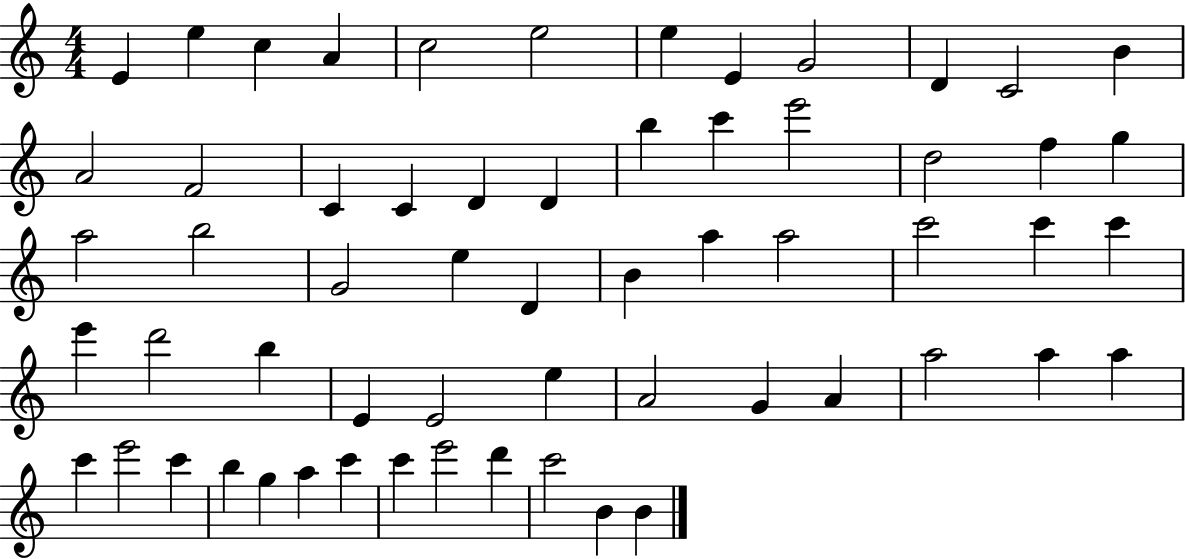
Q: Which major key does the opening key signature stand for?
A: C major